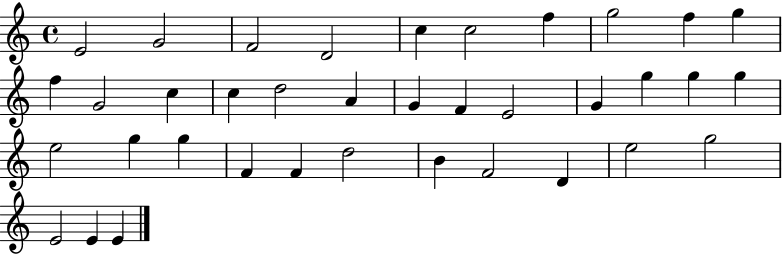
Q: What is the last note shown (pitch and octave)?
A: E4